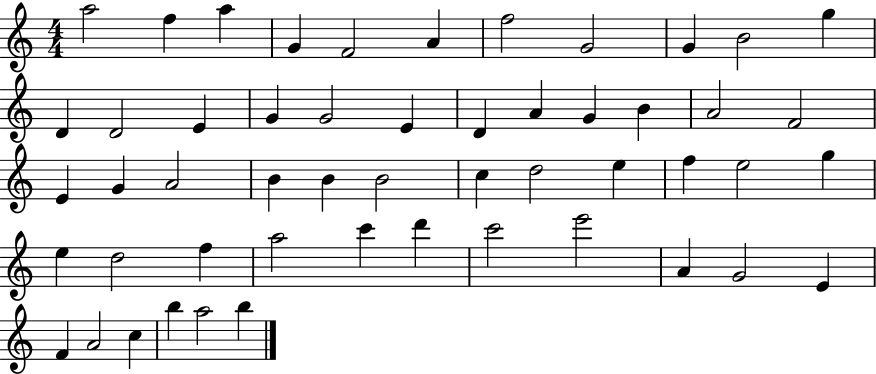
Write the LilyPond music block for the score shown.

{
  \clef treble
  \numericTimeSignature
  \time 4/4
  \key c \major
  a''2 f''4 a''4 | g'4 f'2 a'4 | f''2 g'2 | g'4 b'2 g''4 | \break d'4 d'2 e'4 | g'4 g'2 e'4 | d'4 a'4 g'4 b'4 | a'2 f'2 | \break e'4 g'4 a'2 | b'4 b'4 b'2 | c''4 d''2 e''4 | f''4 e''2 g''4 | \break e''4 d''2 f''4 | a''2 c'''4 d'''4 | c'''2 e'''2 | a'4 g'2 e'4 | \break f'4 a'2 c''4 | b''4 a''2 b''4 | \bar "|."
}